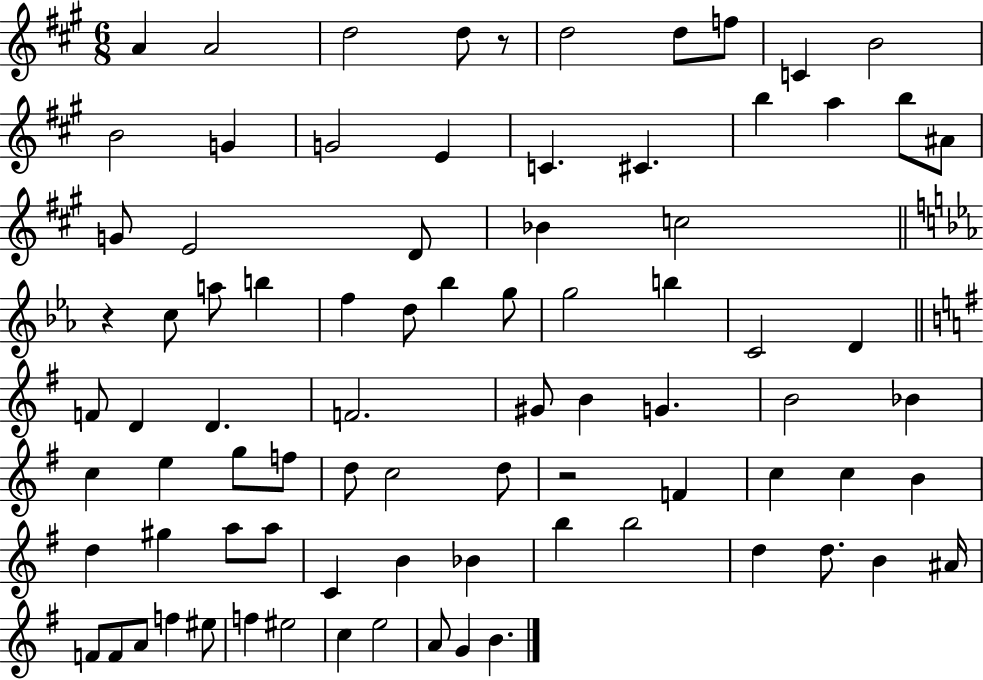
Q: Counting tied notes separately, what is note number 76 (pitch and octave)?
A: C5